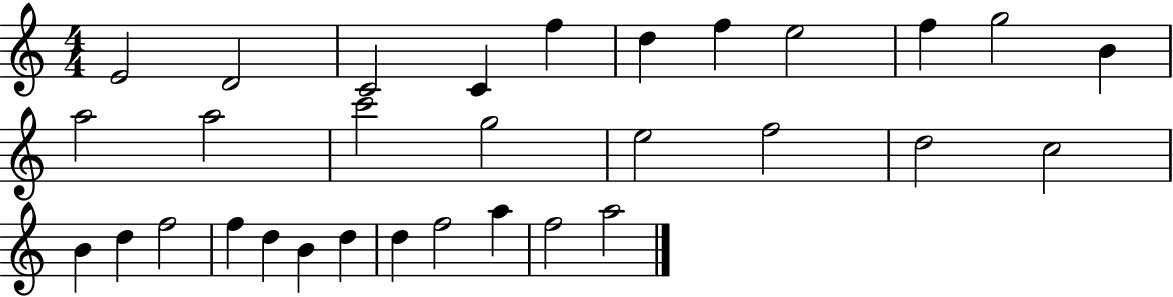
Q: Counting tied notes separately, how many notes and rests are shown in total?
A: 31